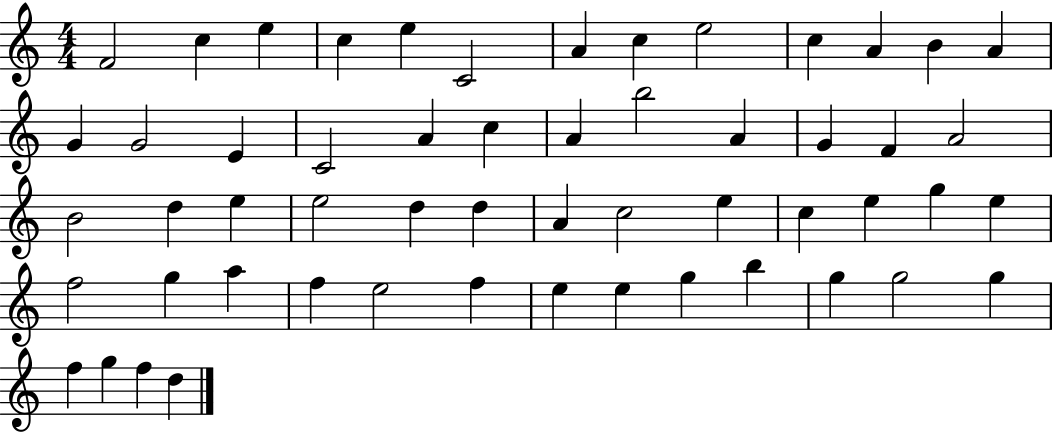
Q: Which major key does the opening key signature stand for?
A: C major